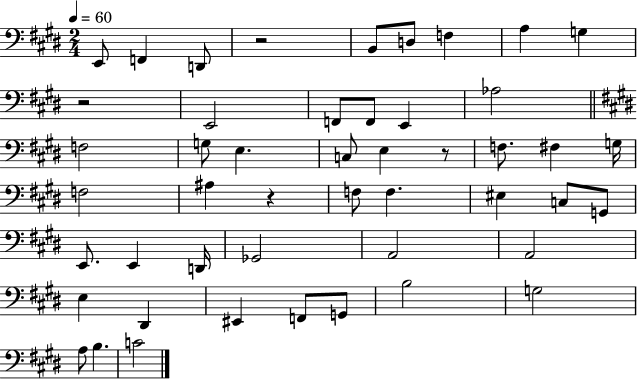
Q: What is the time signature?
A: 2/4